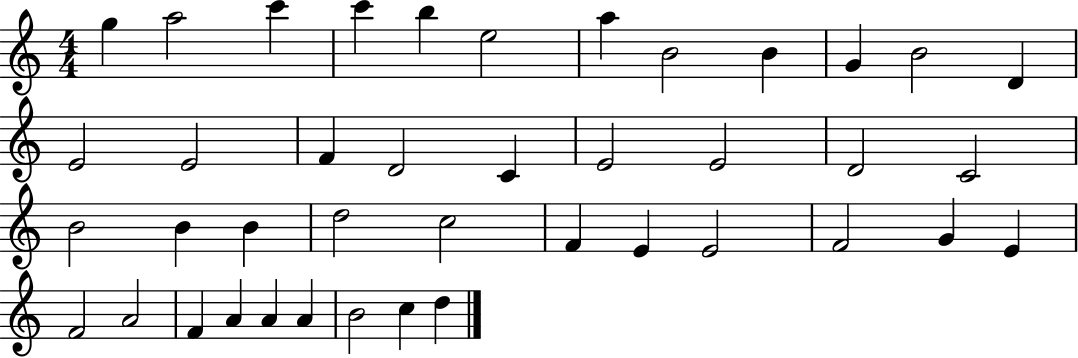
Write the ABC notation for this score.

X:1
T:
M:4/4
L:1/8
K:C
g2 a4 c'2 | c'2 b2 e4 | a2 B4 B2 | G2 B4 D2 |
E4 E4 | F2 D4 C2 | E4 E4 | D4 C4 |
B4 B2 B2 | d4 c4 | F2 E2 E4 | F4 G2 E2 |
F4 A4 | F2 A2 A2 A2 | B4 c2 d2 |]